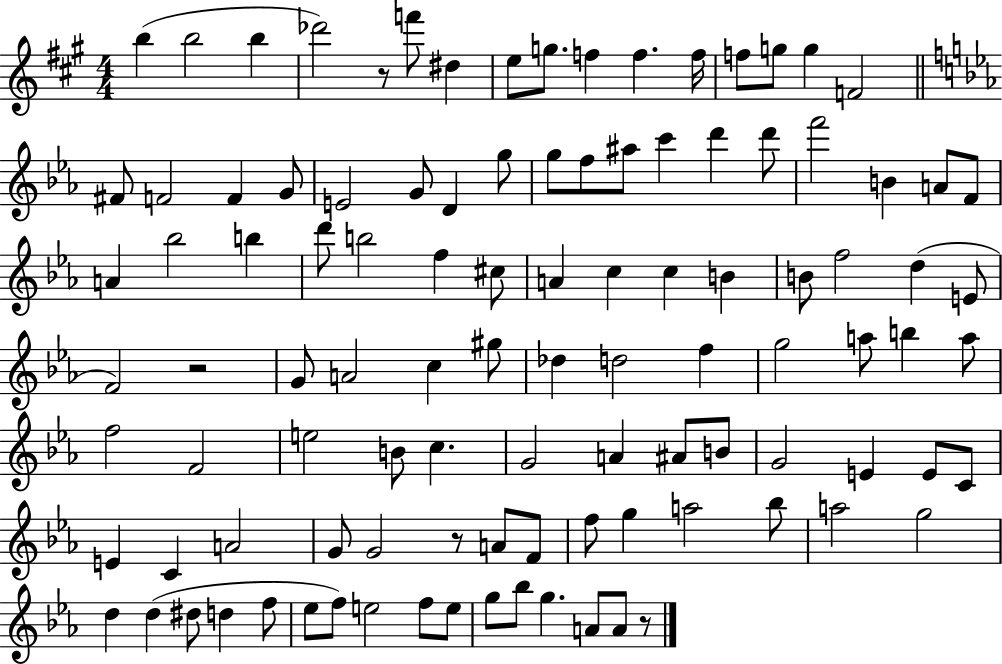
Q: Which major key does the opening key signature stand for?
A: A major